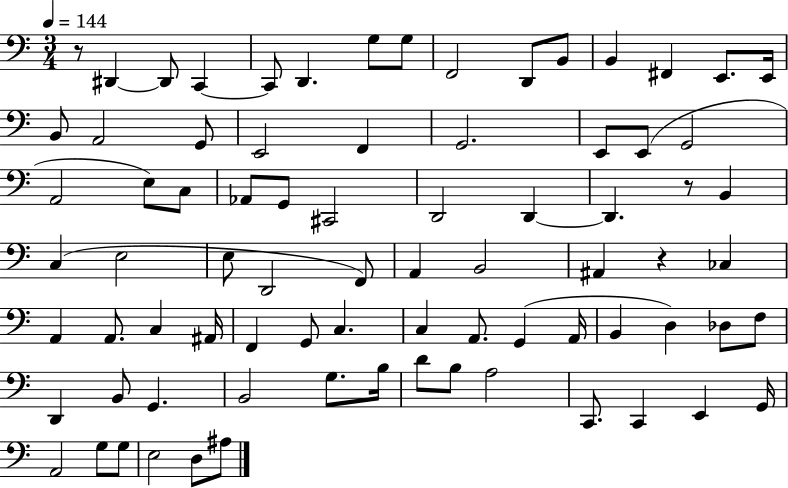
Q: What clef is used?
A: bass